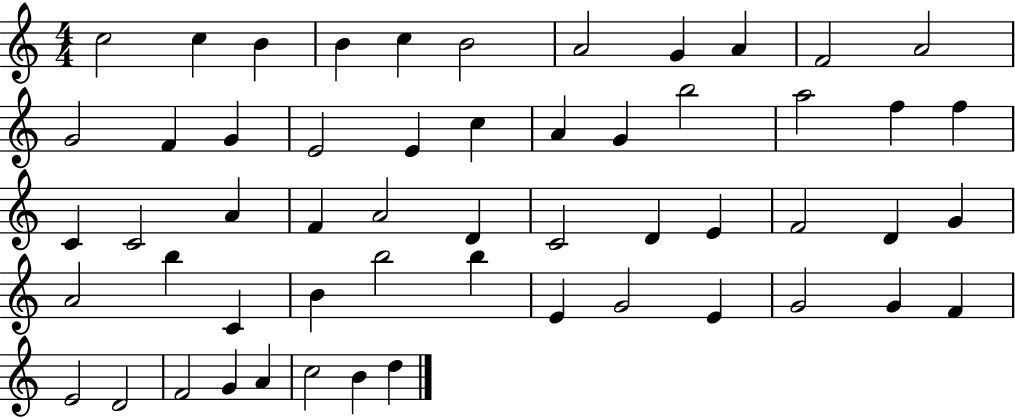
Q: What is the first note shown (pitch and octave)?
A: C5